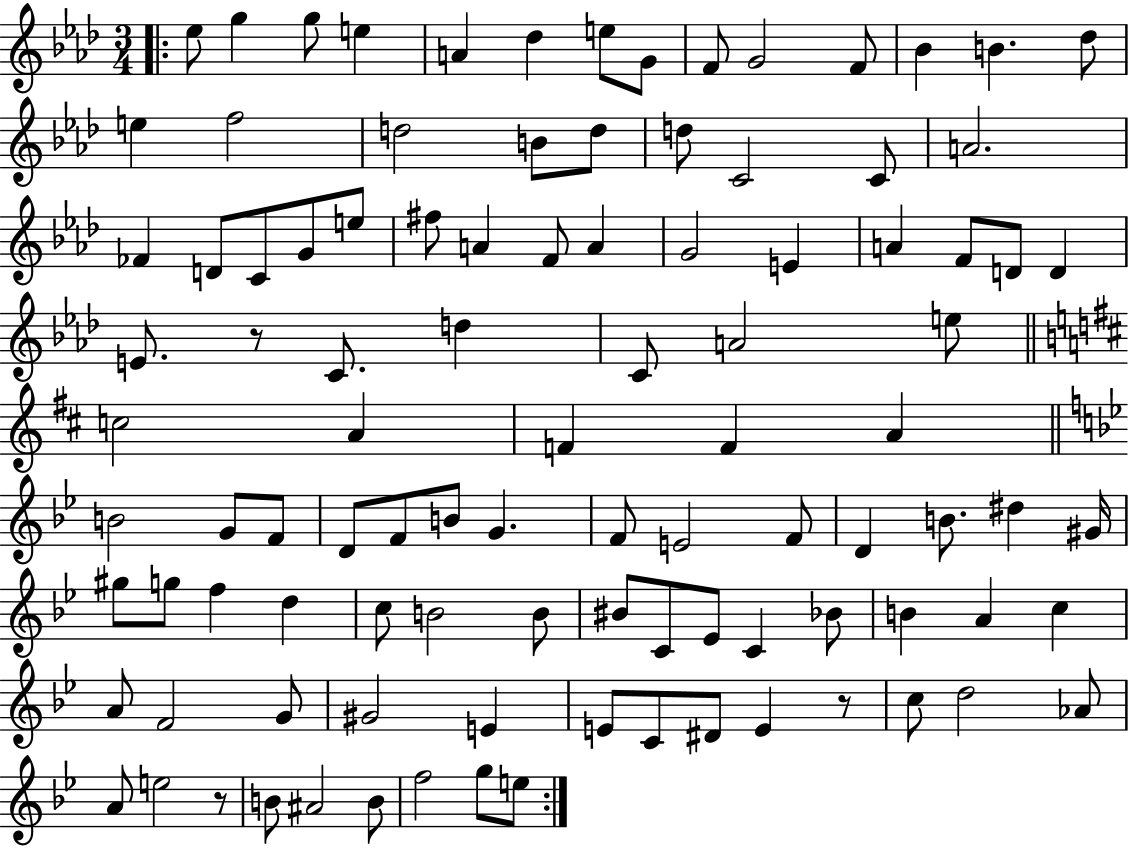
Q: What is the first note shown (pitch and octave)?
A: Eb5